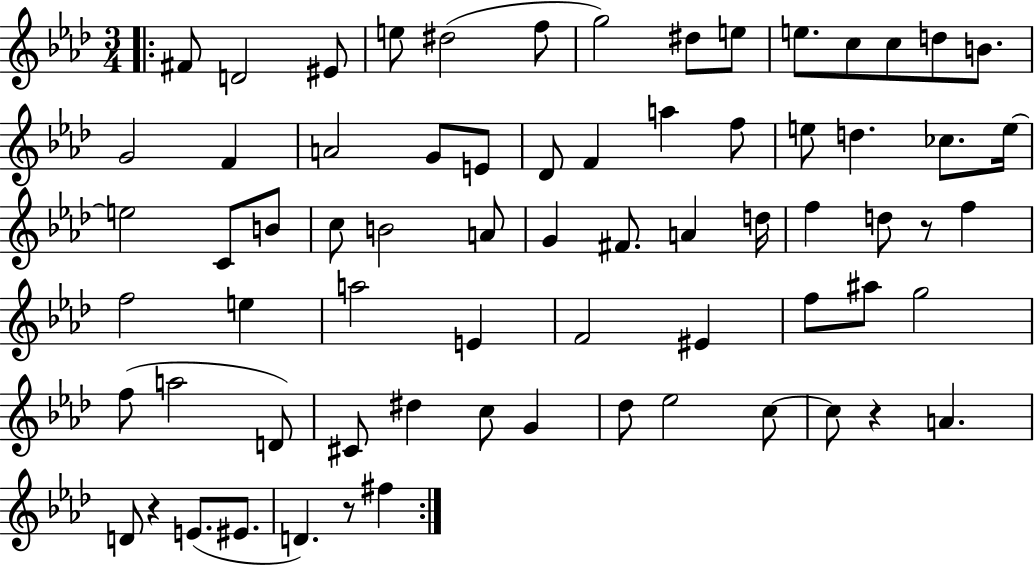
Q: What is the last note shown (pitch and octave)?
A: F#5